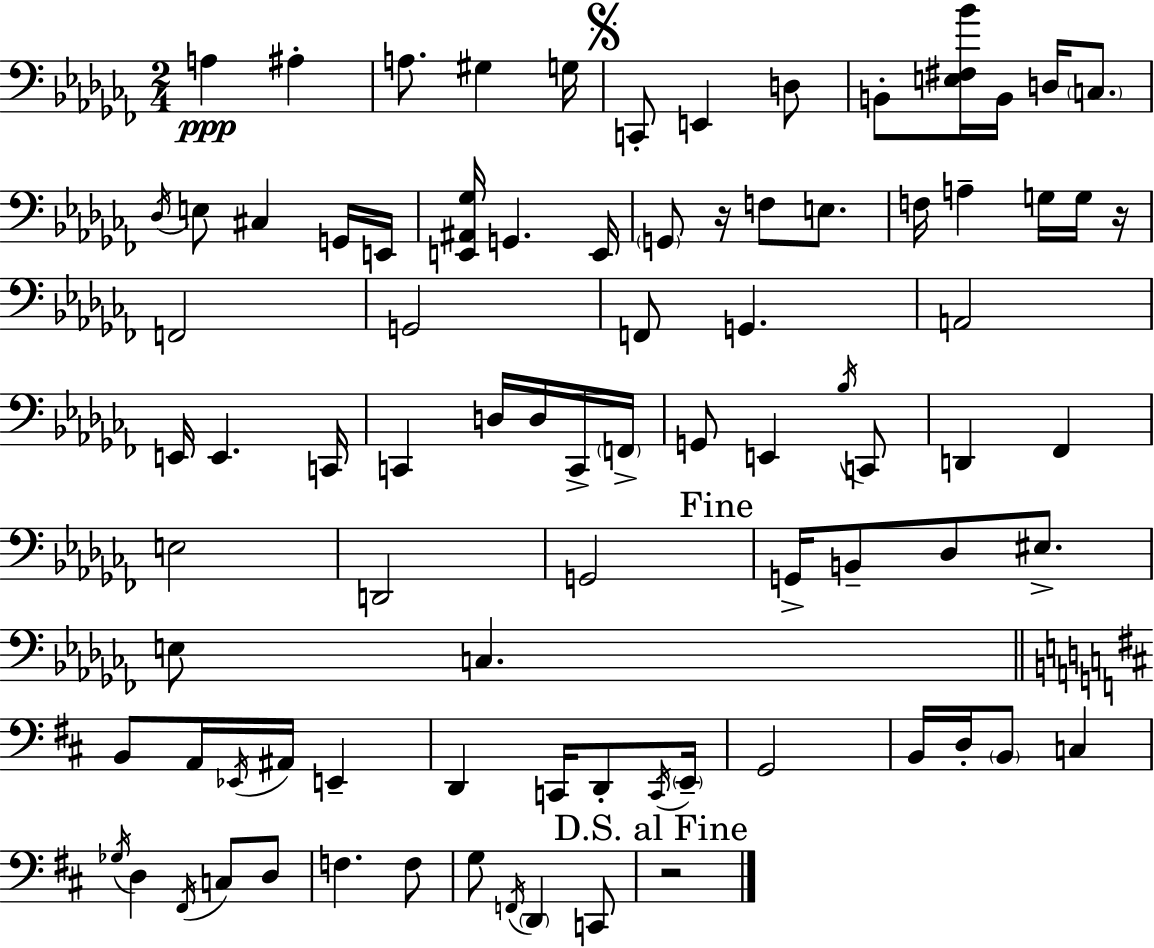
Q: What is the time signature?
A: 2/4